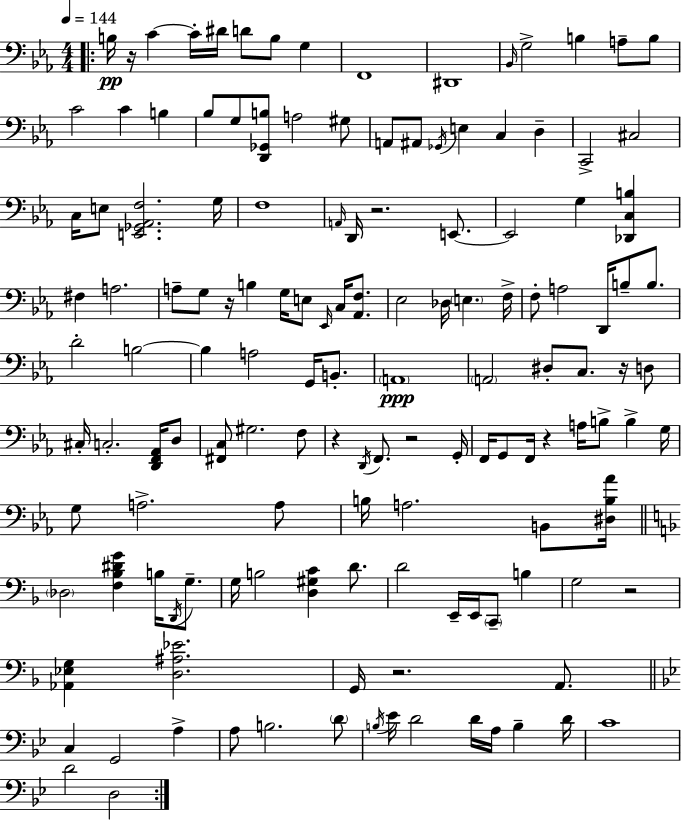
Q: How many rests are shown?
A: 9